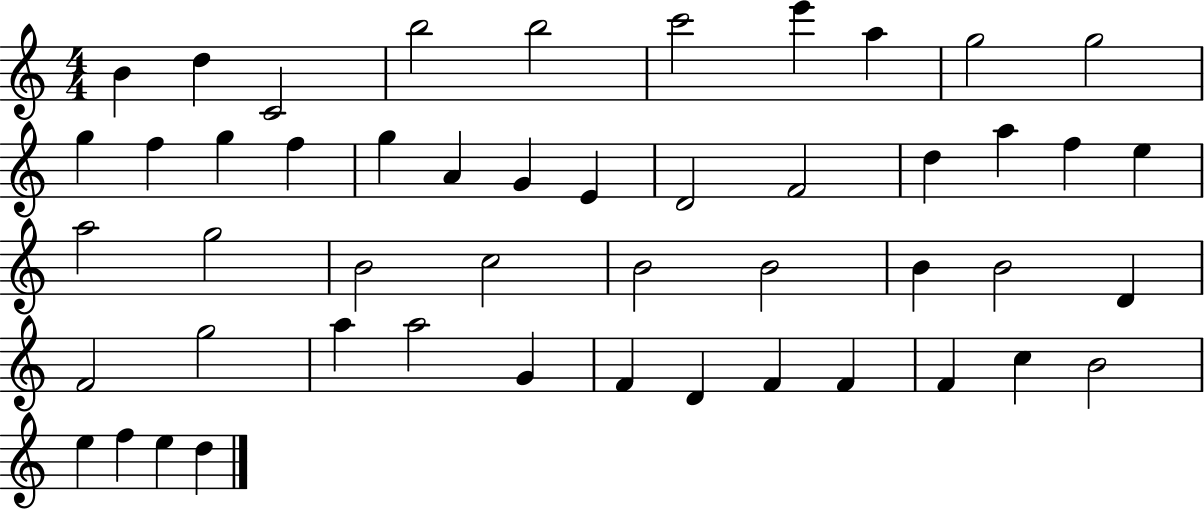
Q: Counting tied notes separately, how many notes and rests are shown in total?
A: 49